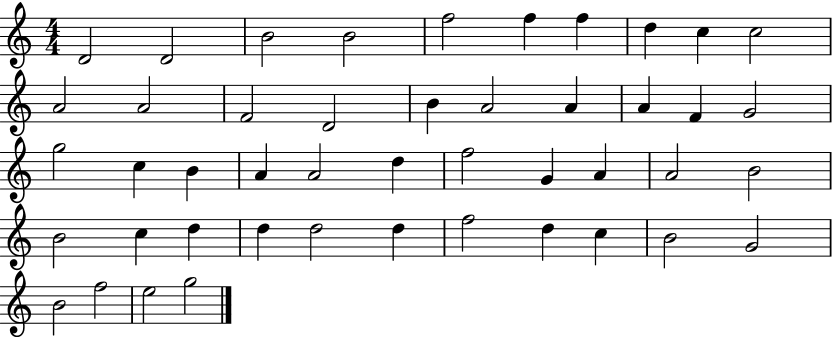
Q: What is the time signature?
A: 4/4